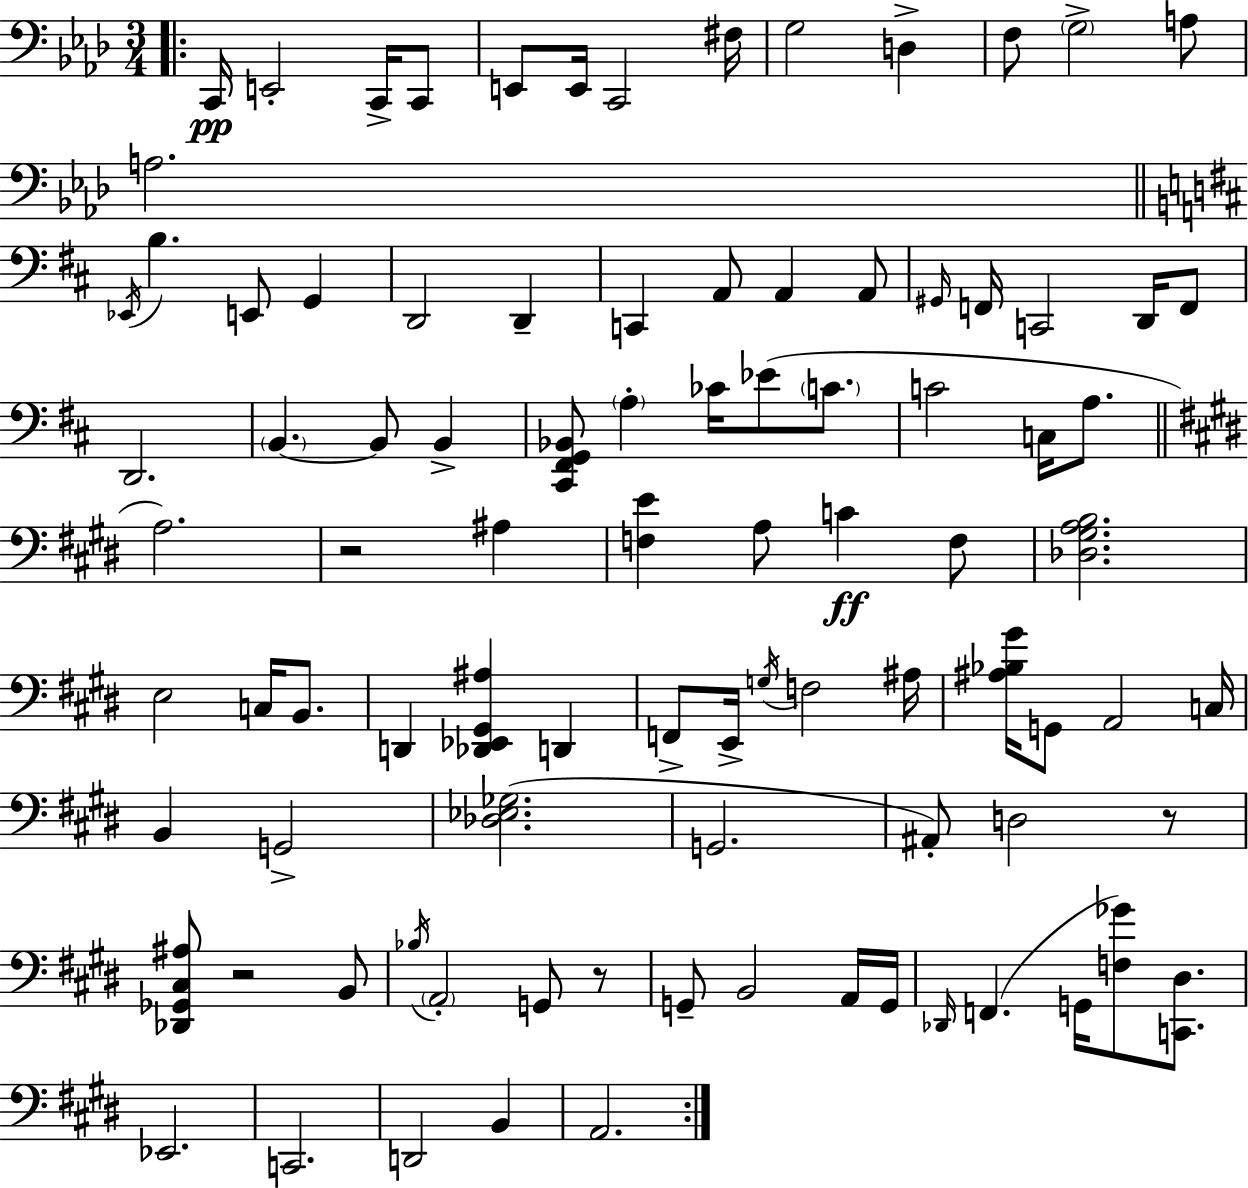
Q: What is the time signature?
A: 3/4